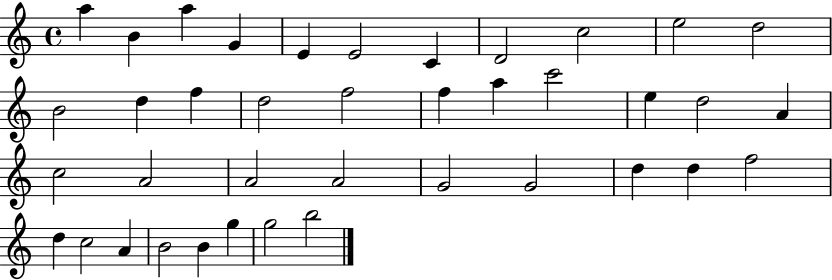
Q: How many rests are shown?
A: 0